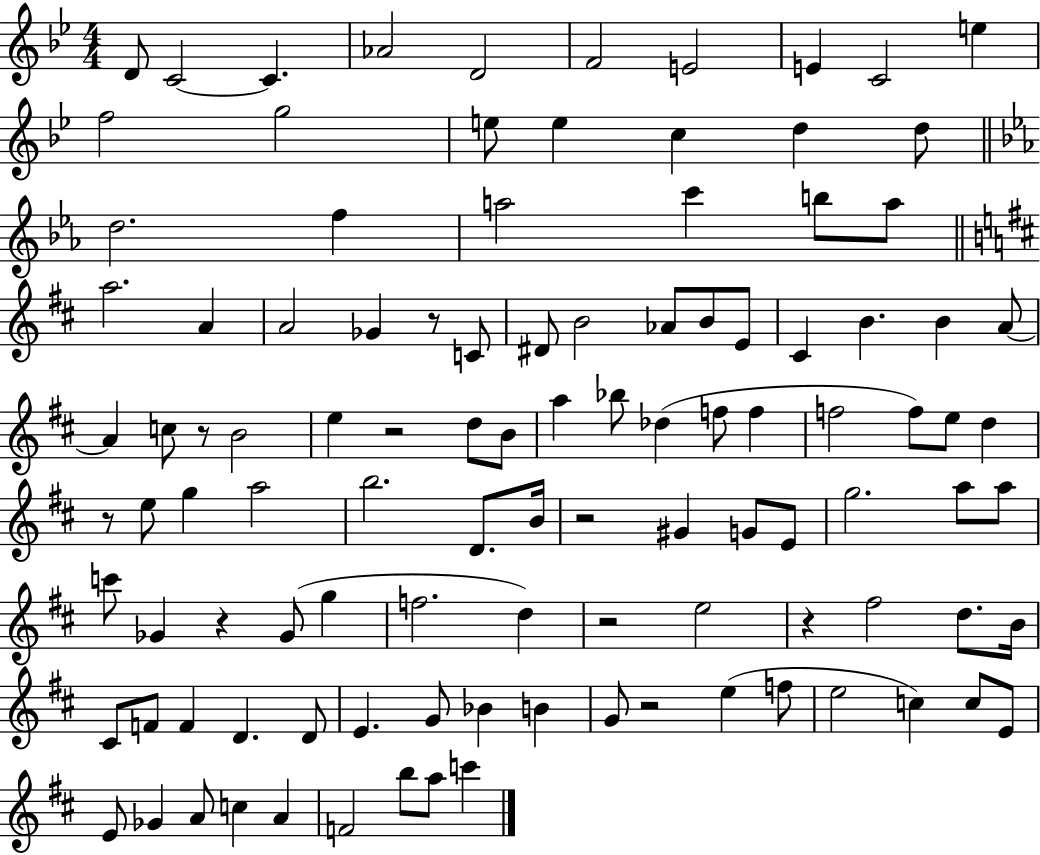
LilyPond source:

{
  \clef treble
  \numericTimeSignature
  \time 4/4
  \key bes \major
  d'8 c'2~ c'4. | aes'2 d'2 | f'2 e'2 | e'4 c'2 e''4 | \break f''2 g''2 | e''8 e''4 c''4 d''4 d''8 | \bar "||" \break \key ees \major d''2. f''4 | a''2 c'''4 b''8 a''8 | \bar "||" \break \key d \major a''2. a'4 | a'2 ges'4 r8 c'8 | dis'8 b'2 aes'8 b'8 e'8 | cis'4 b'4. b'4 a'8~ | \break a'4 c''8 r8 b'2 | e''4 r2 d''8 b'8 | a''4 bes''8 des''4( f''8 f''4 | f''2 f''8) e''8 d''4 | \break r8 e''8 g''4 a''2 | b''2. d'8. b'16 | r2 gis'4 g'8 e'8 | g''2. a''8 a''8 | \break c'''8 ges'4 r4 ges'8( g''4 | f''2. d''4) | r2 e''2 | r4 fis''2 d''8. b'16 | \break cis'8 f'8 f'4 d'4. d'8 | e'4. g'8 bes'4 b'4 | g'8 r2 e''4( f''8 | e''2 c''4) c''8 e'8 | \break e'8 ges'4 a'8 c''4 a'4 | f'2 b''8 a''8 c'''4 | \bar "|."
}